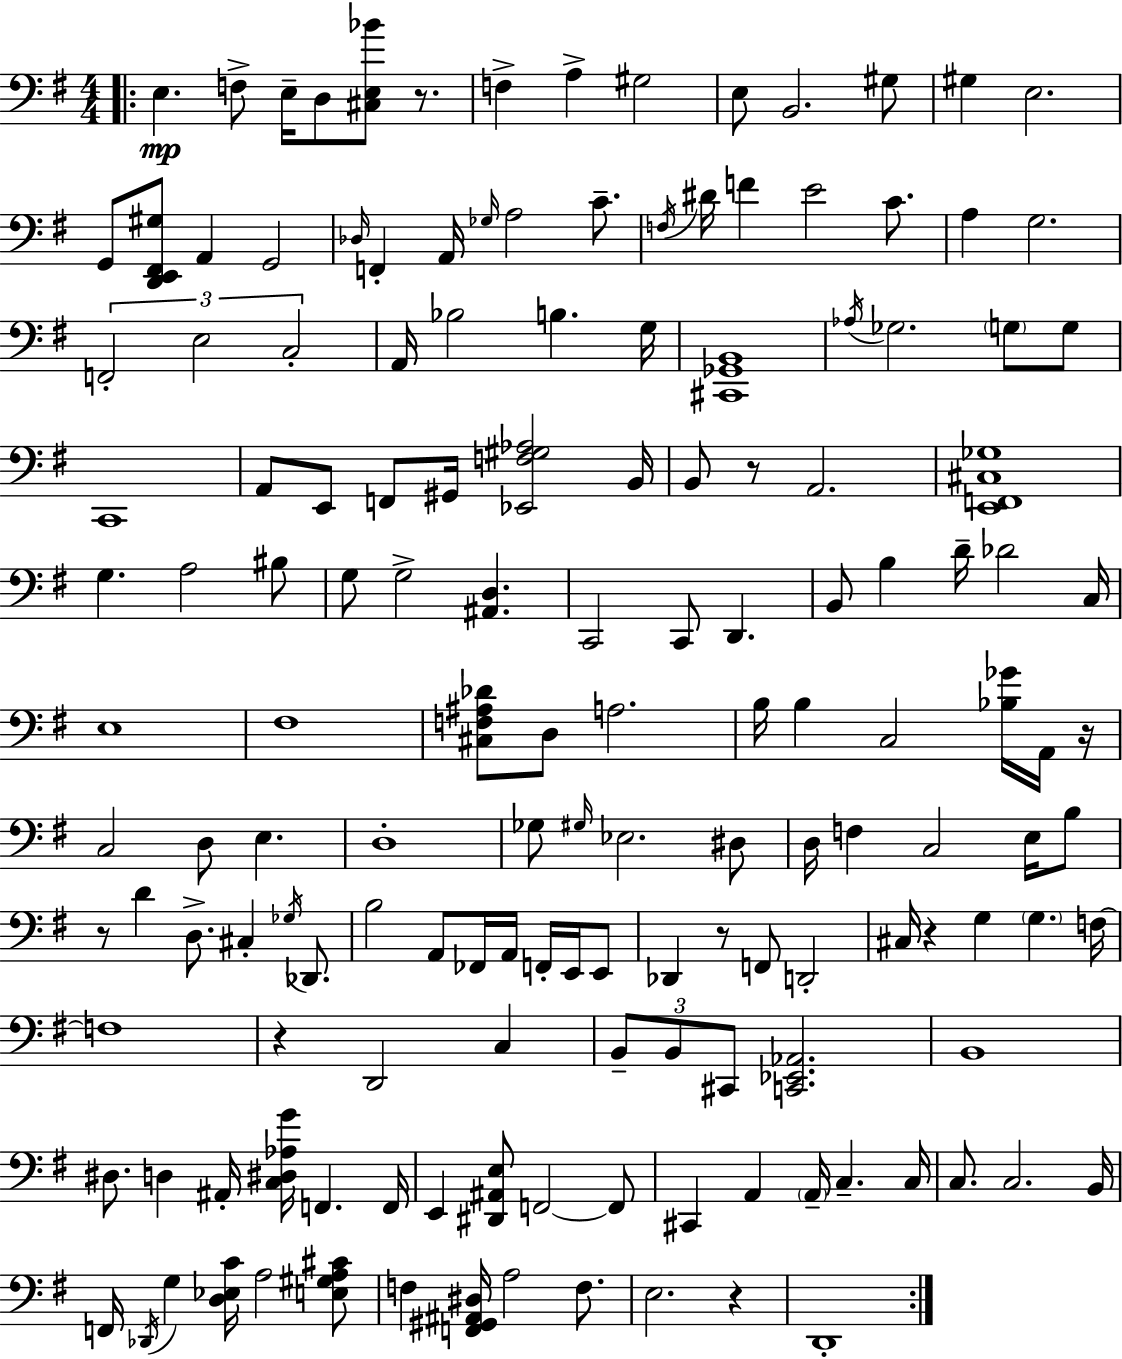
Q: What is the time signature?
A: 4/4